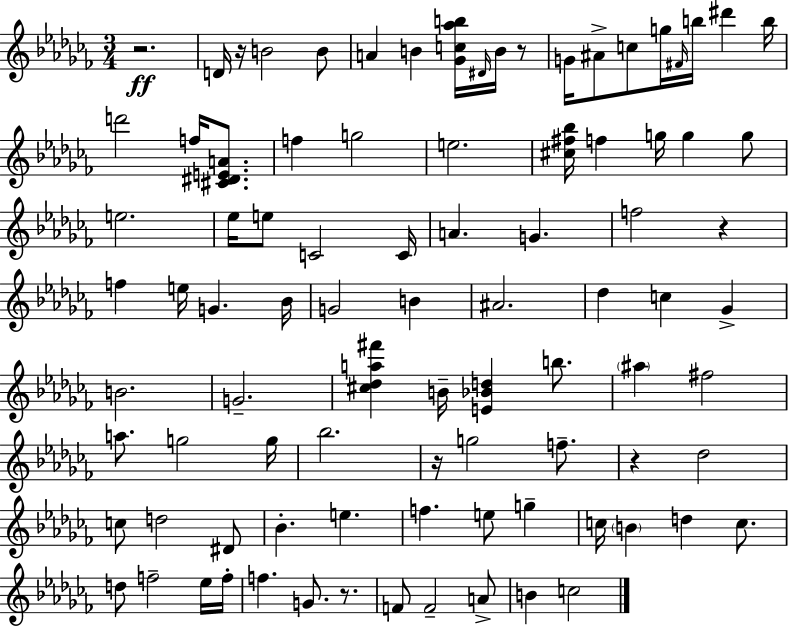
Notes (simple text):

R/h. D4/s R/s B4/h B4/e A4/q B4/q [Gb4,C5,Ab5,B5]/s {D#4/s} B4/s R/e G4/s A#4/e C5/e G5/s {F#4/s} B5/s D#6/q B5/s D6/h F5/s [C#4,D#4,E4,A4]/e. F5/q G5/h E5/h. [C#5,F#5,Bb5]/s F5/q G5/s G5/q G5/e E5/h. Eb5/s E5/e C4/h C4/s A4/q. G4/q. F5/h R/q F5/q E5/s G4/q. Bb4/s G4/h B4/q A#4/h. Db5/q C5/q Gb4/q B4/h. G4/h. [C#5,Db5,A5,F#6]/q B4/s [E4,Bb4,D5]/q B5/e. A#5/q F#5/h A5/e. G5/h G5/s Bb5/h. R/s G5/h F5/e. R/q Db5/h C5/e D5/h D#4/e Bb4/q. E5/q. F5/q. E5/e G5/q C5/s B4/q D5/q C5/e. D5/e F5/h Eb5/s F5/s F5/q. G4/e. R/e. F4/e F4/h A4/e B4/q C5/h